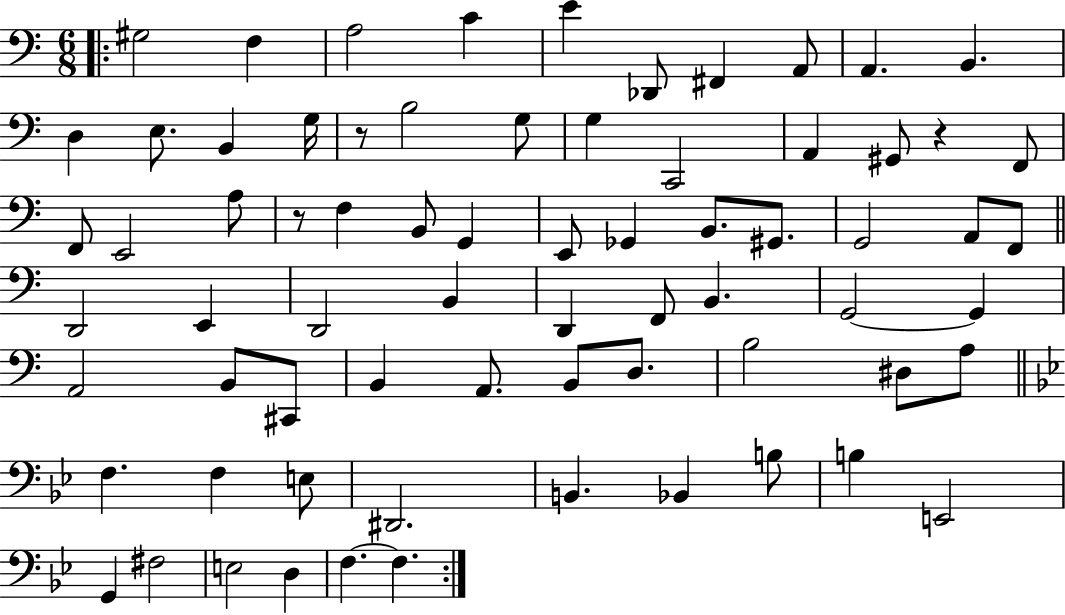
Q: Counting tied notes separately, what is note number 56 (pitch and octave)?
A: E3